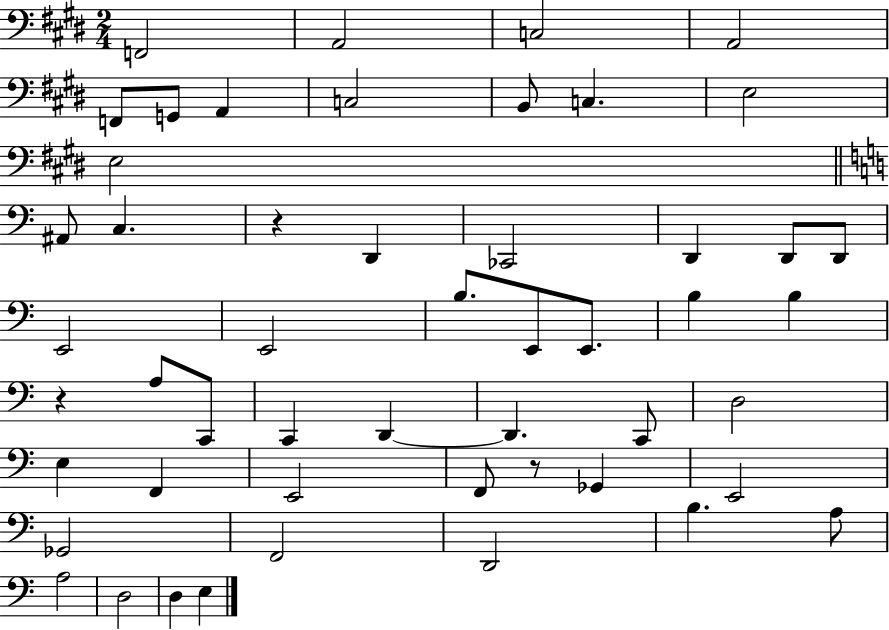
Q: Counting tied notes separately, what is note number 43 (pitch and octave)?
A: B3